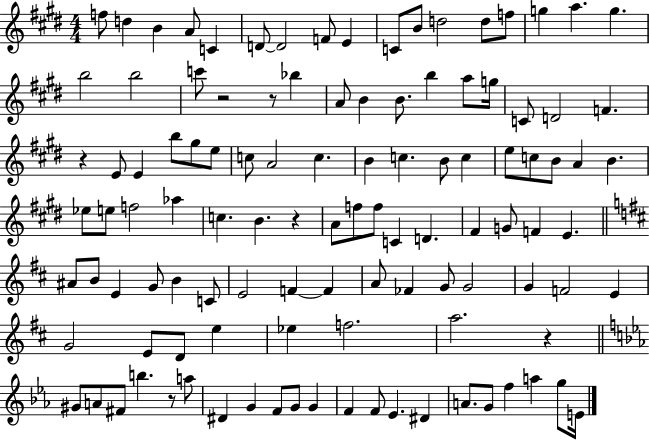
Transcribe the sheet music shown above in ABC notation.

X:1
T:
M:4/4
L:1/8
K:E
=f =d2 B2 A =C2 | =D- =D4 =F E2 | =C B =d4 =d =f | =g2 a3 =g3 |
b4 b4 | =c' z4 z _b2 | A B2 B3/2 b2 a =g/2 | =C =D4 =F3 |
z2 E E2 b g e | =c A4 =c3 | B2 =c3 B =c2 | e =c B A2 B3 |
_e =e =f4 _a2 | =c3 B3 z2 | A =f =f =C2 =D3 | F2 =G =F2 E3 ||
K:Bm
^A B E2 G B2 =C | E4 =F2- =F2 | A _F2 G G4 | G2 =F4 E2 |
G4 E D e2 | _e2 =f6 | a6 z2 ||
K:Cm
^G =A ^F =b3 z =a | ^D2 G2 F G G2 | F2 F E3 ^D2 | =A3/2 G f2 =a2 g =E/2 |]